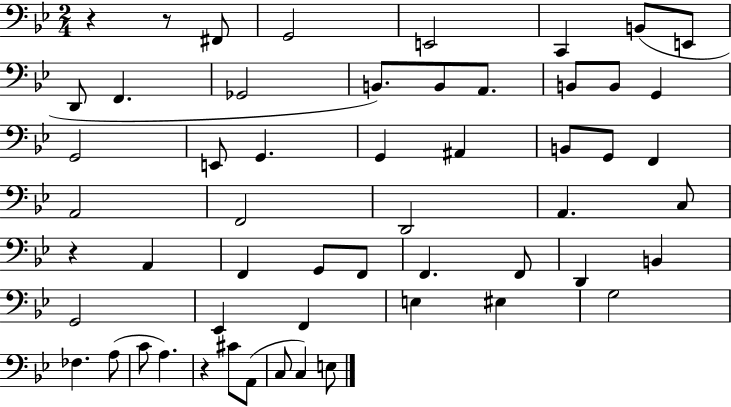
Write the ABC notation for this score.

X:1
T:
M:2/4
L:1/8
K:Bb clef=bass
z2 z ^F,, | G,,4 | =E,,4 | C,,2 (=B,, =E,, |
D,, F,,3 | _G,,4 | =B,,3/2) =B,, A,,3/2 | =B,, =B,, G,,2 |
G,,4 | =E,, G,,3 | G,,2 ^A,,2 | =B,, G,, F,,2 |
A,,4 | F,,4 | D,,4 | A,,3 C, |
z2 A,,2 | F,,2 G,, F,, | F,,3 F,, | D,,2 =B,,2 |
G,,4 | E,,2 F,,2 | =E,2 ^E,2 | G,4 |
_F,3 (A, | C A,3) | z2 ^C (A,, | C, C,2) =E, |]